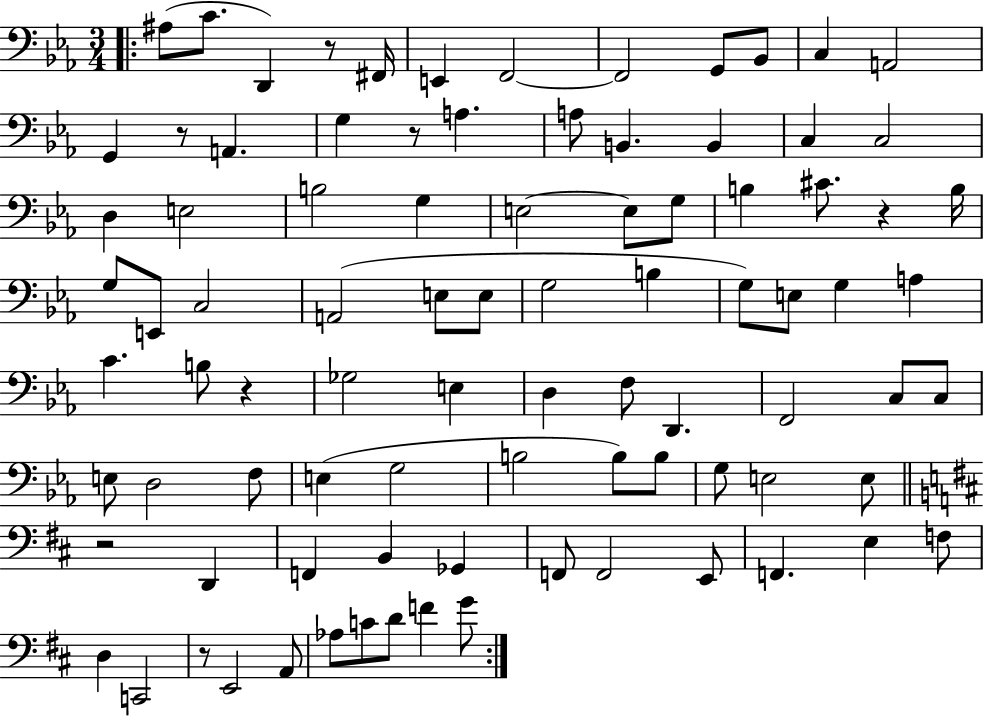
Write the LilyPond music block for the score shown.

{
  \clef bass
  \numericTimeSignature
  \time 3/4
  \key ees \major
  \repeat volta 2 { \bar ".|:" ais8( c'8. d,4) r8 fis,16 | e,4 f,2~ | f,2 g,8 bes,8 | c4 a,2 | \break g,4 r8 a,4. | g4 r8 a4. | a8 b,4. b,4 | c4 c2 | \break d4 e2 | b2 g4 | e2~ e8 g8 | b4 cis'8. r4 b16 | \break g8 e,8 c2 | a,2( e8 e8 | g2 b4 | g8) e8 g4 a4 | \break c'4. b8 r4 | ges2 e4 | d4 f8 d,4. | f,2 c8 c8 | \break e8 d2 f8 | e4( g2 | b2 b8) b8 | g8 e2 e8 | \break \bar "||" \break \key d \major r2 d,4 | f,4 b,4 ges,4 | f,8 f,2 e,8 | f,4. e4 f8 | \break d4 c,2 | r8 e,2 a,8 | aes8 c'8 d'8 f'4 g'8 | }
}